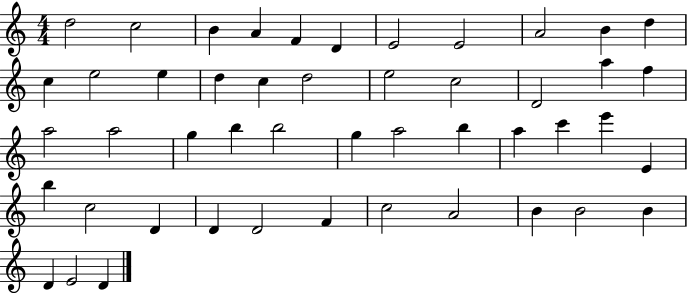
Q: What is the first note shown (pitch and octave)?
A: D5